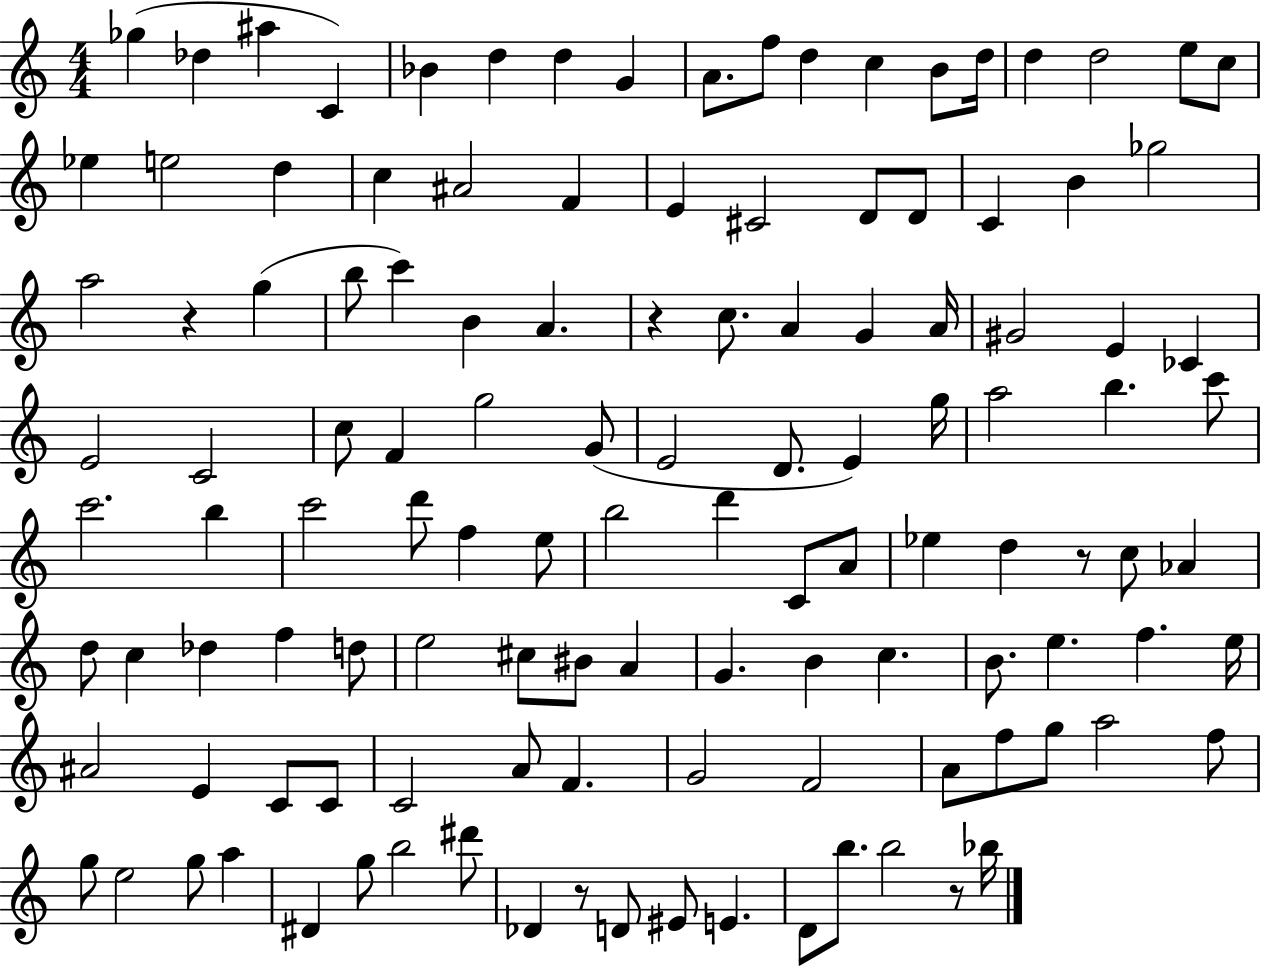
X:1
T:
M:4/4
L:1/8
K:C
(_g2 _d2 ^a2 C2) | _B2 d2 d2 G2 | A3/2 f d2 c2 B d/2 | d2 d4 e c |
_e2 =e4 d2 | c2 ^A4 F2 | E2 ^C4 D D | C2 B2 _g4 |
a4 z2 (g2 | b c'2) B2 A3 | z2 c3/2 A2 G2 A/2 | ^G4 E2 _C2 |
E4 C4 | c F2 g4 (G | E4 D3/2 E2) g/2 | a4 b3 c' |
c'6 b2 | c'4 d' f2 e | b4 d'2 C A | _e2 d2 z c _A2 |
d c2 _d2 f2 =d | e4 ^c ^B A2 | G3 B2 c3 | B3/2 e3 f3 e/2 |
^A4 E2 C C | C4 A F3 | G4 F4 | A f g a4 f |
g e4 g a2 | ^D2 g b4 ^d' | _D2 z =D ^E =E3 | D b3/2 b4 z _b/2 |]